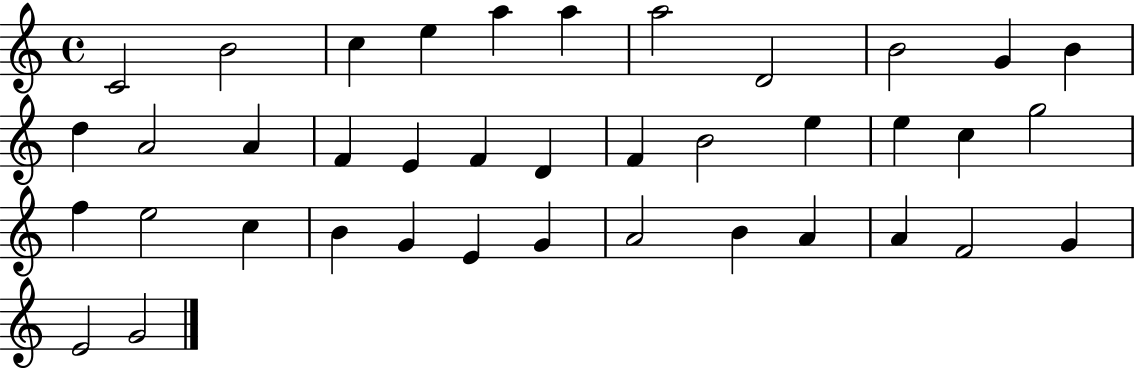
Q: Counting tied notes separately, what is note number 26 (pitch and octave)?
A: E5